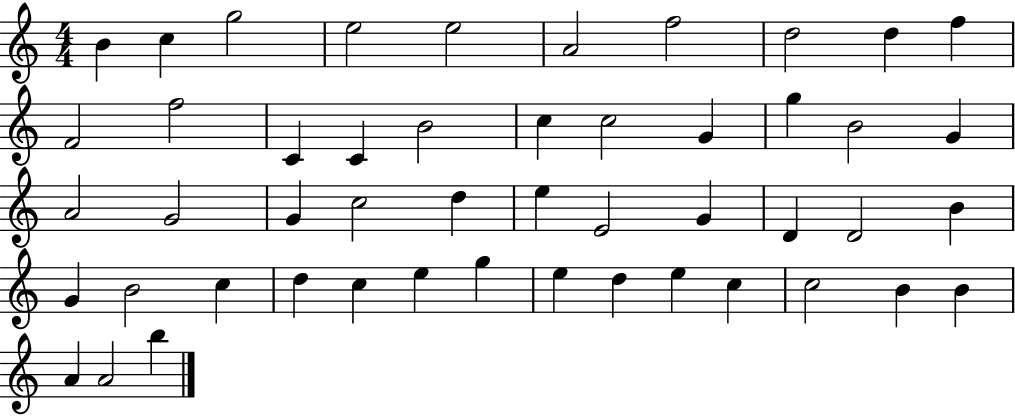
B4/q C5/q G5/h E5/h E5/h A4/h F5/h D5/h D5/q F5/q F4/h F5/h C4/q C4/q B4/h C5/q C5/h G4/q G5/q B4/h G4/q A4/h G4/h G4/q C5/h D5/q E5/q E4/h G4/q D4/q D4/h B4/q G4/q B4/h C5/q D5/q C5/q E5/q G5/q E5/q D5/q E5/q C5/q C5/h B4/q B4/q A4/q A4/h B5/q